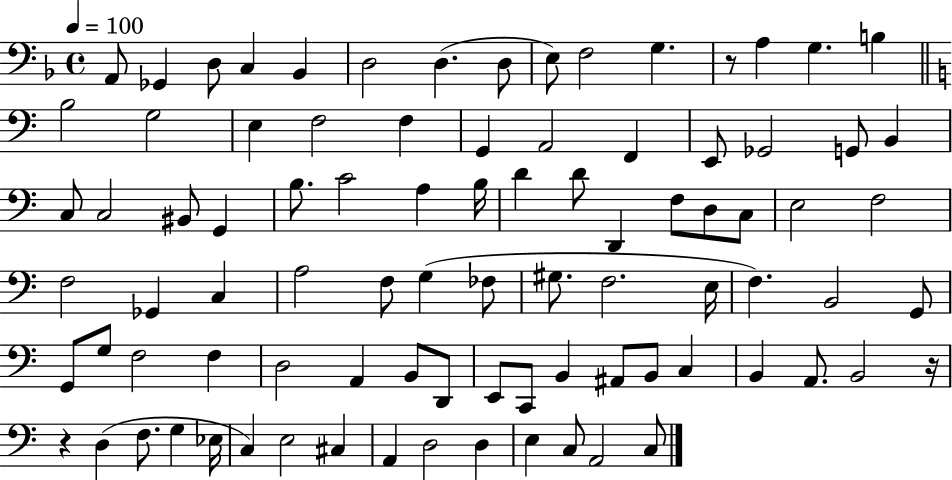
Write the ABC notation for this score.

X:1
T:
M:C
L:1/8
Q:1/4=100
K:F clef=bass
A,, _G,,2 D, C,2 B,,2 | D,4 (D,3 D, | E,) F,4 G,3 | z A,2 G,3 =B,2 ||
K:Am clef=bass
B,4 G,4 | E,2 F,4 F,2 | G,,2 A,,4 F,,2 | E,, _G,,4 =G,, B,,2 |
C, C,4 ^B,, G,,2 | B,3/2 C4 A,2 B,/2 | D2 D D,,2 F, D, C, | E,4 F,4 |
F,4 _G,,2 C,2 | A,4 F, (G,2 _F, | ^G,3/2 F,6 E,/2 | F,3) B,,4 G,, |
G,, G, F,4 F,2 | D,4 A,,2 B,, D,, | E,, C,, B,,2 ^A,, B,, C,2 | B,,2 A,,3/2 B,,4 z/2 |
z2 (D,2 F,3/2 G,2 _E,/2 | C,2) E,4 ^C,2 | A,,2 D,4 D,2 | E,2 C, A,,4 C, |]